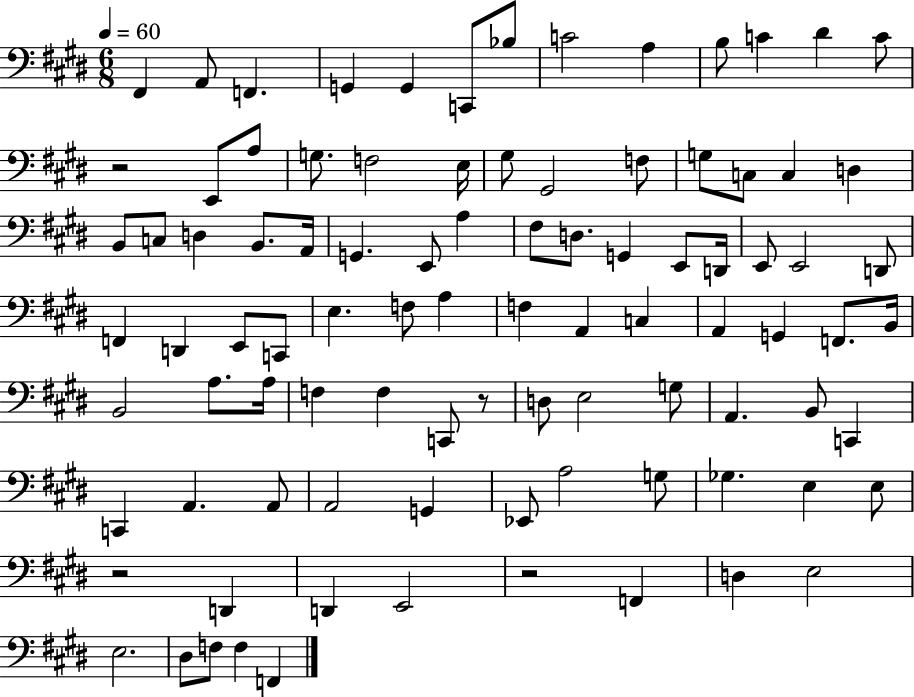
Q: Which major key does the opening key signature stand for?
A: E major